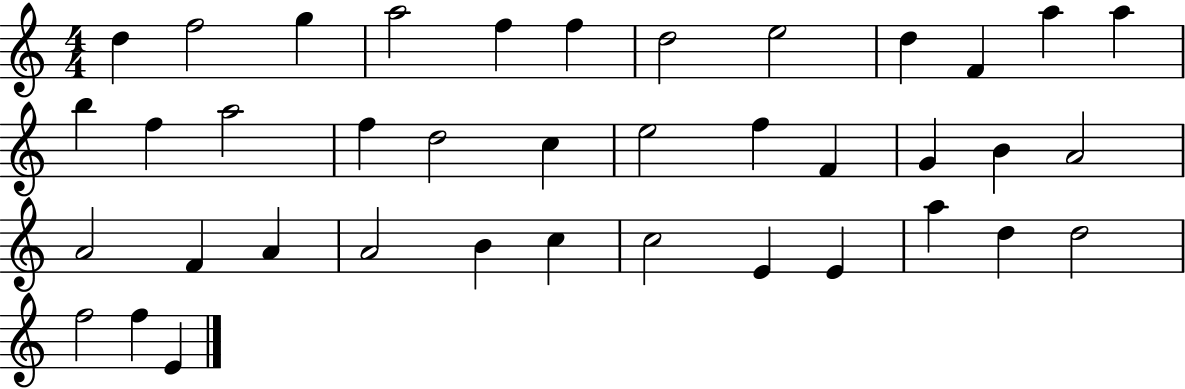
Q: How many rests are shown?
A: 0